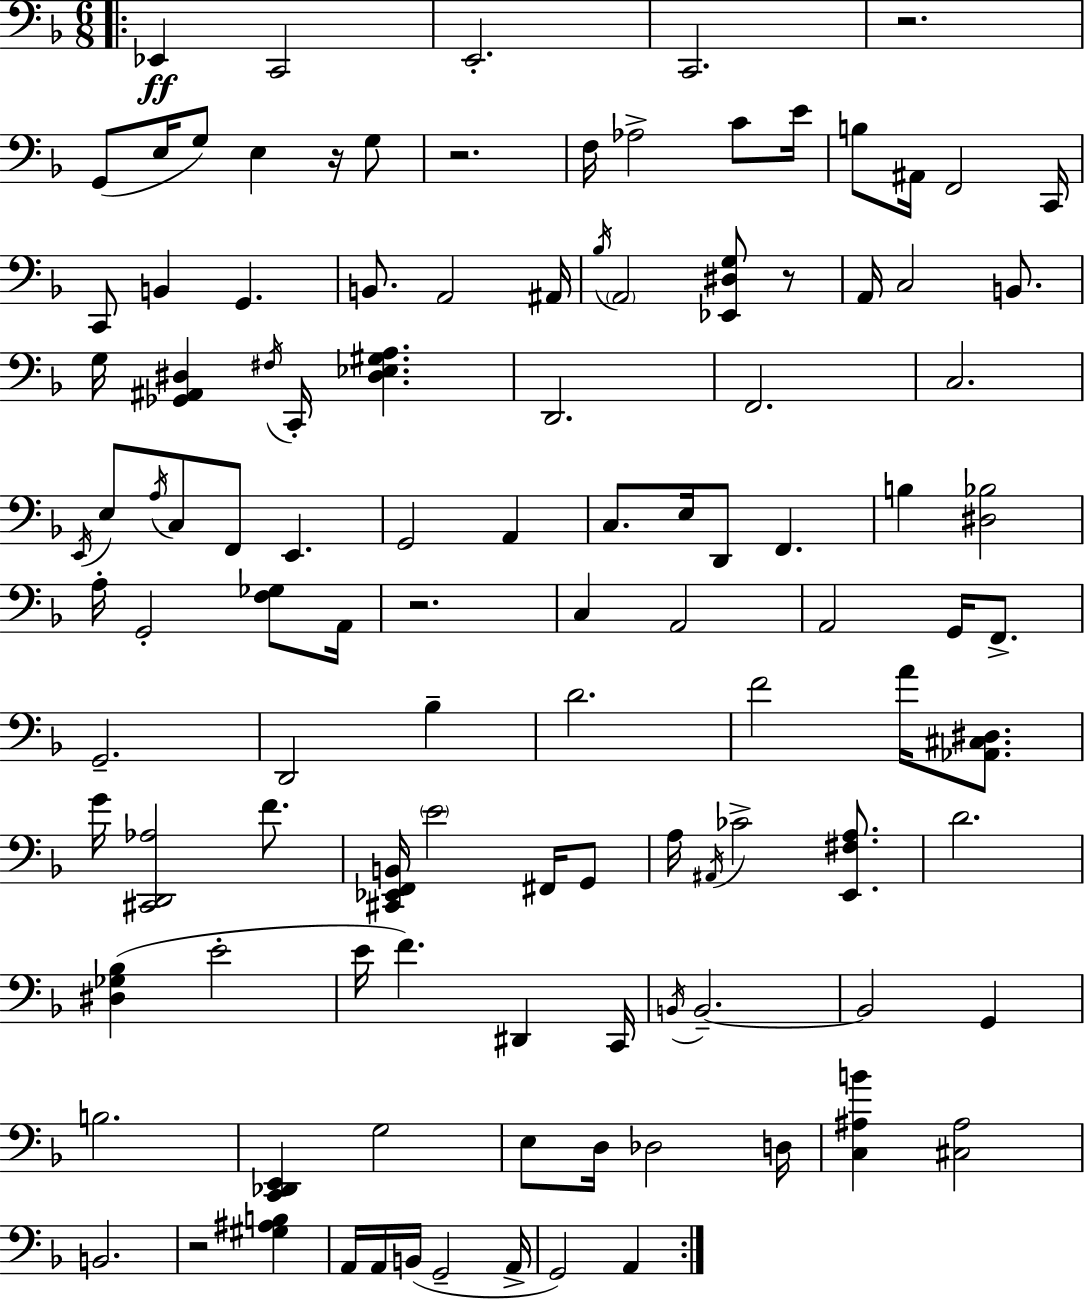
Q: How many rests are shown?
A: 6